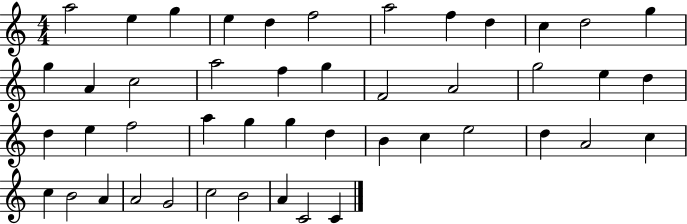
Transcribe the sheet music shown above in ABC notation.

X:1
T:
M:4/4
L:1/8
K:C
a4 e2 g2 | e2 d2 f4 | a4 f2 d2 | c2 d4 g2 |
g2 A2 c4 | a4 f2 g2 | F4 A4 | g4 e2 d2 |
d2 e2 f4 | a2 g2 g2 d2 | B2 c2 e4 | d2 A4 c2 |
c2 B4 A2 | A4 G4 | c4 B4 | A2 C4 C2 |]